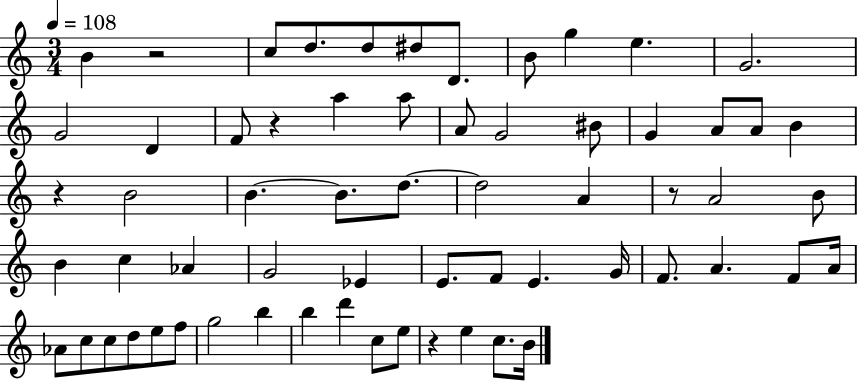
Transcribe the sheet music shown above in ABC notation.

X:1
T:
M:3/4
L:1/8
Q:1/4=108
K:C
B2 z4 | c d3/2 d ^d =D3/2 | B g2 e3 | G6 |
G4 D2 | F z2 a2 a | A G4 ^B | G2 A A B2 |
z2 B4 | B3- B3/2 d3/2- | d4 A2 | z A4 B |
B2 c2 _A2 | G4 _E2 | E3/2 F E3 G/2 | F3/2 A3 F A/2 |
_A c c d e f | g4 b2 | b2 d'2 c e | z2 e2 c3/2 B/2 |]